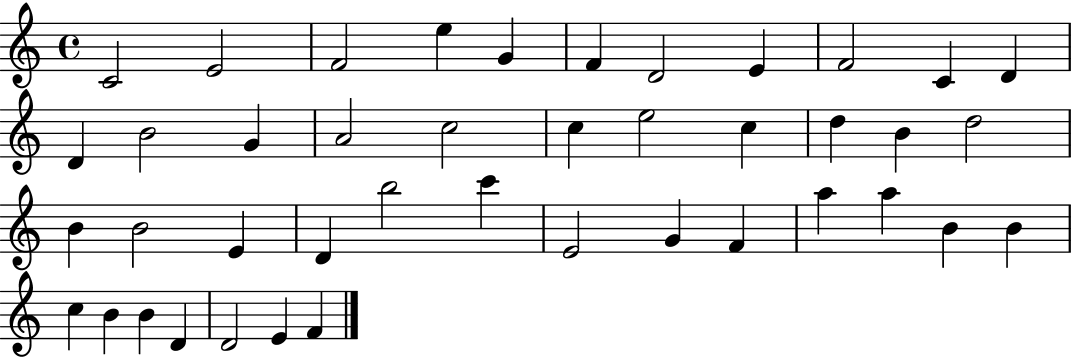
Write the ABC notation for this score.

X:1
T:
M:C
L:1/8
K:C
C4 E4 | F4 e2 G2 | F2 D4 E2 | F4 C2 D2 |
D2 B4 G2 | A4 c4 | c2 e4 c2 | d2 B2 d4 |
B2 B4 E2 | D2 b4 c'2 | E4 G2 F2 | a2 a2 B2 B2 |
c2 B2 B2 D2 | D4 E2 F2 |]